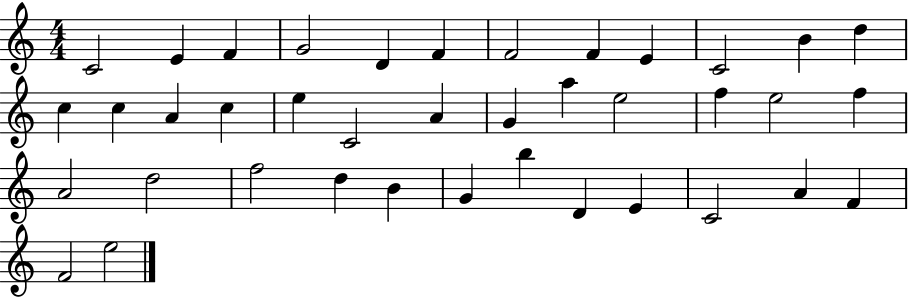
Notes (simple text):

C4/h E4/q F4/q G4/h D4/q F4/q F4/h F4/q E4/q C4/h B4/q D5/q C5/q C5/q A4/q C5/q E5/q C4/h A4/q G4/q A5/q E5/h F5/q E5/h F5/q A4/h D5/h F5/h D5/q B4/q G4/q B5/q D4/q E4/q C4/h A4/q F4/q F4/h E5/h